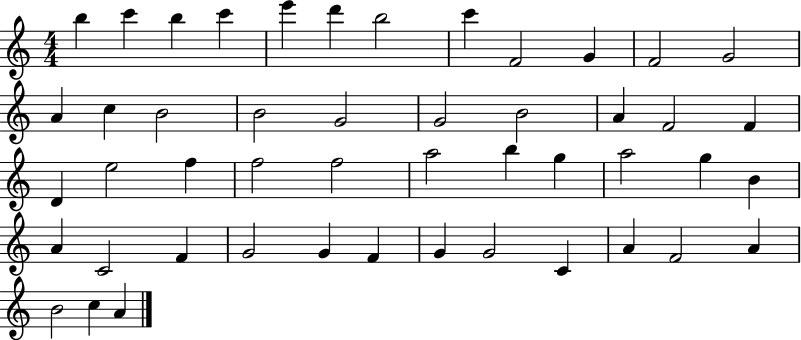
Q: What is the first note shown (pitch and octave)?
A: B5